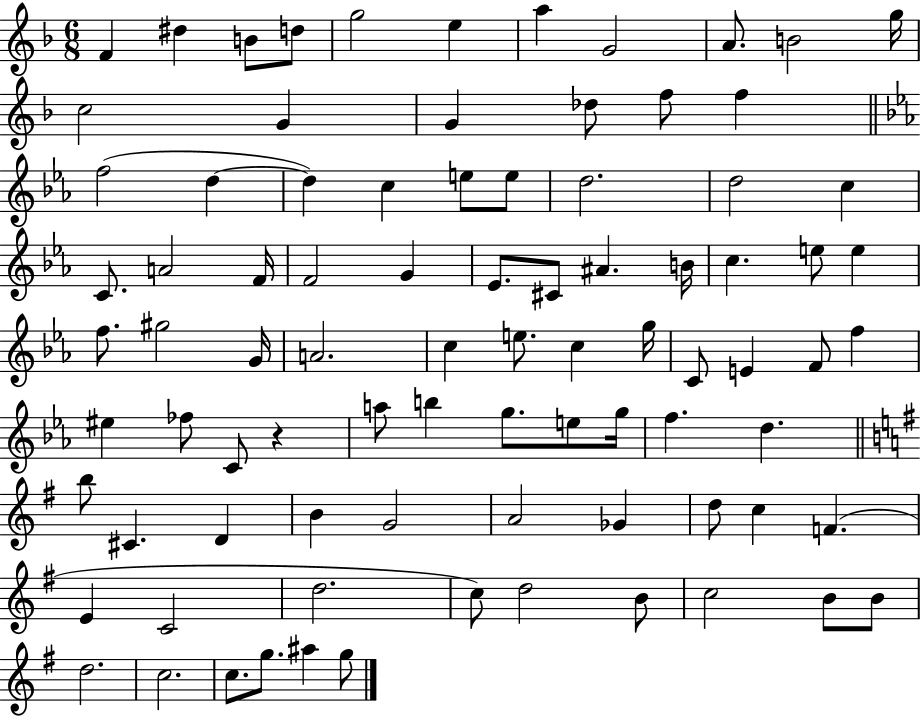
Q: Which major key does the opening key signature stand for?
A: F major